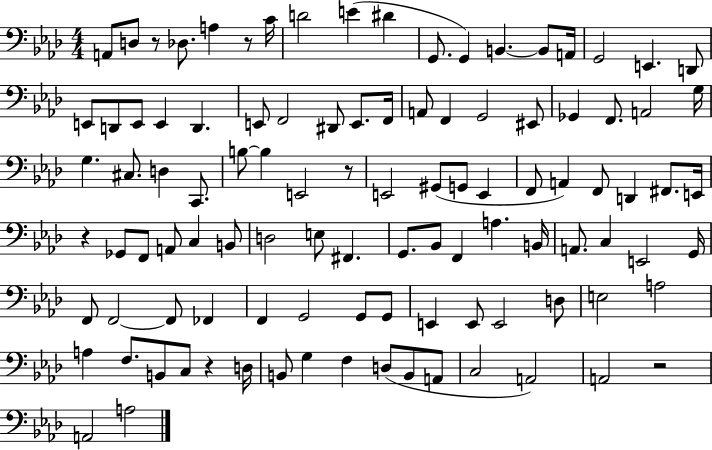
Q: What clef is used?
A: bass